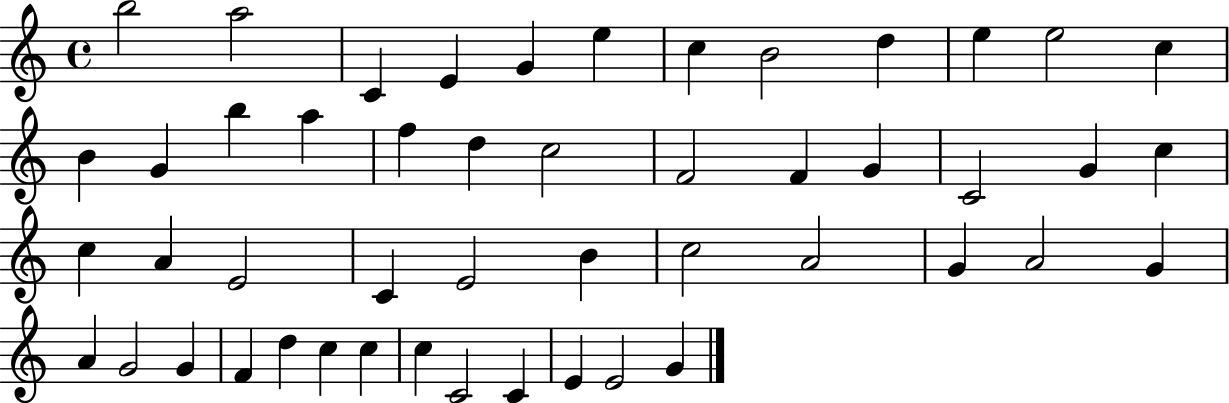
B5/h A5/h C4/q E4/q G4/q E5/q C5/q B4/h D5/q E5/q E5/h C5/q B4/q G4/q B5/q A5/q F5/q D5/q C5/h F4/h F4/q G4/q C4/h G4/q C5/q C5/q A4/q E4/h C4/q E4/h B4/q C5/h A4/h G4/q A4/h G4/q A4/q G4/h G4/q F4/q D5/q C5/q C5/q C5/q C4/h C4/q E4/q E4/h G4/q